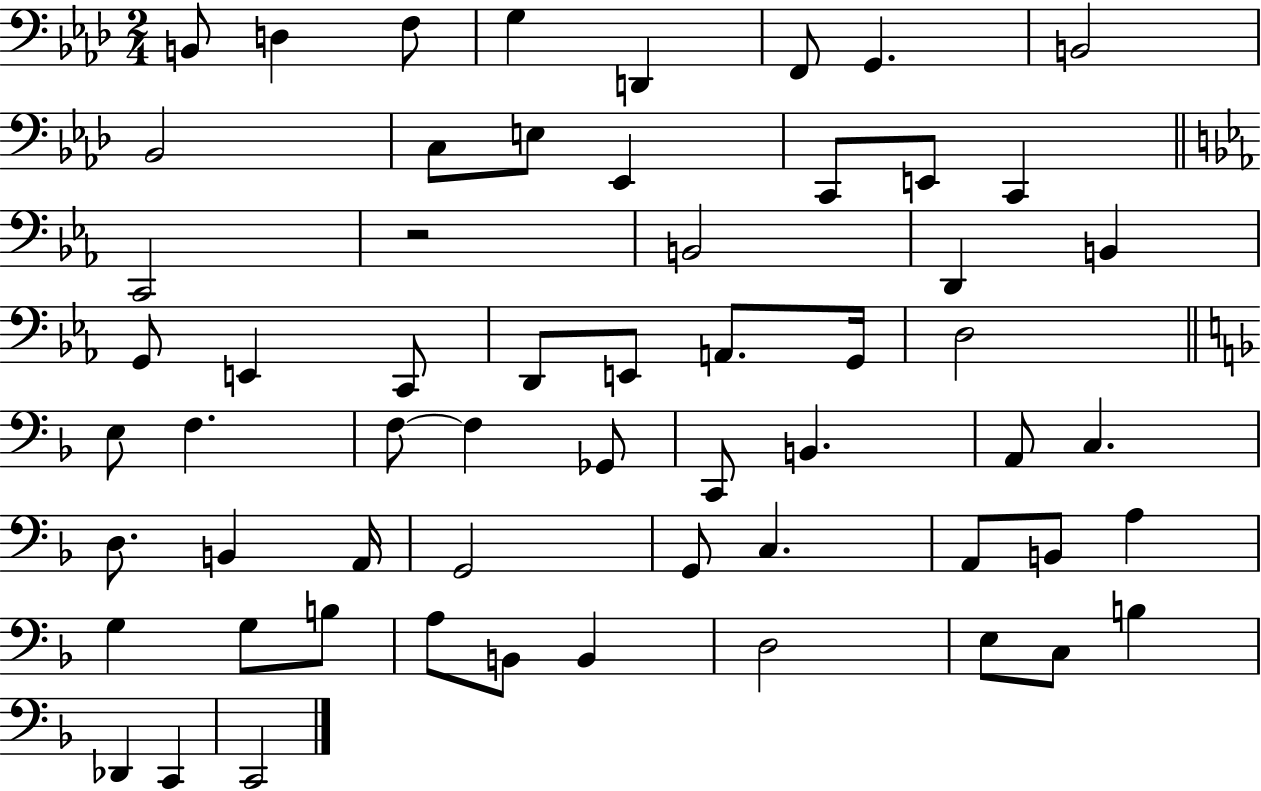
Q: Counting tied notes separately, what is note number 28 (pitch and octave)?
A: E3